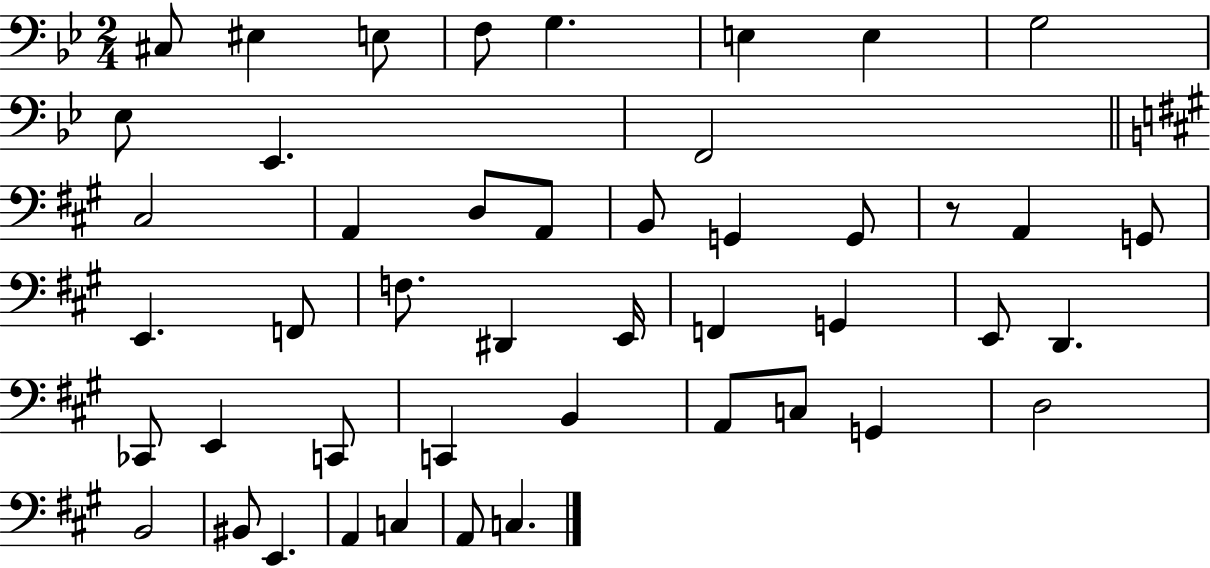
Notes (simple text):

C#3/e E#3/q E3/e F3/e G3/q. E3/q E3/q G3/h Eb3/e Eb2/q. F2/h C#3/h A2/q D3/e A2/e B2/e G2/q G2/e R/e A2/q G2/e E2/q. F2/e F3/e. D#2/q E2/s F2/q G2/q E2/e D2/q. Cb2/e E2/q C2/e C2/q B2/q A2/e C3/e G2/q D3/h B2/h B#2/e E2/q. A2/q C3/q A2/e C3/q.